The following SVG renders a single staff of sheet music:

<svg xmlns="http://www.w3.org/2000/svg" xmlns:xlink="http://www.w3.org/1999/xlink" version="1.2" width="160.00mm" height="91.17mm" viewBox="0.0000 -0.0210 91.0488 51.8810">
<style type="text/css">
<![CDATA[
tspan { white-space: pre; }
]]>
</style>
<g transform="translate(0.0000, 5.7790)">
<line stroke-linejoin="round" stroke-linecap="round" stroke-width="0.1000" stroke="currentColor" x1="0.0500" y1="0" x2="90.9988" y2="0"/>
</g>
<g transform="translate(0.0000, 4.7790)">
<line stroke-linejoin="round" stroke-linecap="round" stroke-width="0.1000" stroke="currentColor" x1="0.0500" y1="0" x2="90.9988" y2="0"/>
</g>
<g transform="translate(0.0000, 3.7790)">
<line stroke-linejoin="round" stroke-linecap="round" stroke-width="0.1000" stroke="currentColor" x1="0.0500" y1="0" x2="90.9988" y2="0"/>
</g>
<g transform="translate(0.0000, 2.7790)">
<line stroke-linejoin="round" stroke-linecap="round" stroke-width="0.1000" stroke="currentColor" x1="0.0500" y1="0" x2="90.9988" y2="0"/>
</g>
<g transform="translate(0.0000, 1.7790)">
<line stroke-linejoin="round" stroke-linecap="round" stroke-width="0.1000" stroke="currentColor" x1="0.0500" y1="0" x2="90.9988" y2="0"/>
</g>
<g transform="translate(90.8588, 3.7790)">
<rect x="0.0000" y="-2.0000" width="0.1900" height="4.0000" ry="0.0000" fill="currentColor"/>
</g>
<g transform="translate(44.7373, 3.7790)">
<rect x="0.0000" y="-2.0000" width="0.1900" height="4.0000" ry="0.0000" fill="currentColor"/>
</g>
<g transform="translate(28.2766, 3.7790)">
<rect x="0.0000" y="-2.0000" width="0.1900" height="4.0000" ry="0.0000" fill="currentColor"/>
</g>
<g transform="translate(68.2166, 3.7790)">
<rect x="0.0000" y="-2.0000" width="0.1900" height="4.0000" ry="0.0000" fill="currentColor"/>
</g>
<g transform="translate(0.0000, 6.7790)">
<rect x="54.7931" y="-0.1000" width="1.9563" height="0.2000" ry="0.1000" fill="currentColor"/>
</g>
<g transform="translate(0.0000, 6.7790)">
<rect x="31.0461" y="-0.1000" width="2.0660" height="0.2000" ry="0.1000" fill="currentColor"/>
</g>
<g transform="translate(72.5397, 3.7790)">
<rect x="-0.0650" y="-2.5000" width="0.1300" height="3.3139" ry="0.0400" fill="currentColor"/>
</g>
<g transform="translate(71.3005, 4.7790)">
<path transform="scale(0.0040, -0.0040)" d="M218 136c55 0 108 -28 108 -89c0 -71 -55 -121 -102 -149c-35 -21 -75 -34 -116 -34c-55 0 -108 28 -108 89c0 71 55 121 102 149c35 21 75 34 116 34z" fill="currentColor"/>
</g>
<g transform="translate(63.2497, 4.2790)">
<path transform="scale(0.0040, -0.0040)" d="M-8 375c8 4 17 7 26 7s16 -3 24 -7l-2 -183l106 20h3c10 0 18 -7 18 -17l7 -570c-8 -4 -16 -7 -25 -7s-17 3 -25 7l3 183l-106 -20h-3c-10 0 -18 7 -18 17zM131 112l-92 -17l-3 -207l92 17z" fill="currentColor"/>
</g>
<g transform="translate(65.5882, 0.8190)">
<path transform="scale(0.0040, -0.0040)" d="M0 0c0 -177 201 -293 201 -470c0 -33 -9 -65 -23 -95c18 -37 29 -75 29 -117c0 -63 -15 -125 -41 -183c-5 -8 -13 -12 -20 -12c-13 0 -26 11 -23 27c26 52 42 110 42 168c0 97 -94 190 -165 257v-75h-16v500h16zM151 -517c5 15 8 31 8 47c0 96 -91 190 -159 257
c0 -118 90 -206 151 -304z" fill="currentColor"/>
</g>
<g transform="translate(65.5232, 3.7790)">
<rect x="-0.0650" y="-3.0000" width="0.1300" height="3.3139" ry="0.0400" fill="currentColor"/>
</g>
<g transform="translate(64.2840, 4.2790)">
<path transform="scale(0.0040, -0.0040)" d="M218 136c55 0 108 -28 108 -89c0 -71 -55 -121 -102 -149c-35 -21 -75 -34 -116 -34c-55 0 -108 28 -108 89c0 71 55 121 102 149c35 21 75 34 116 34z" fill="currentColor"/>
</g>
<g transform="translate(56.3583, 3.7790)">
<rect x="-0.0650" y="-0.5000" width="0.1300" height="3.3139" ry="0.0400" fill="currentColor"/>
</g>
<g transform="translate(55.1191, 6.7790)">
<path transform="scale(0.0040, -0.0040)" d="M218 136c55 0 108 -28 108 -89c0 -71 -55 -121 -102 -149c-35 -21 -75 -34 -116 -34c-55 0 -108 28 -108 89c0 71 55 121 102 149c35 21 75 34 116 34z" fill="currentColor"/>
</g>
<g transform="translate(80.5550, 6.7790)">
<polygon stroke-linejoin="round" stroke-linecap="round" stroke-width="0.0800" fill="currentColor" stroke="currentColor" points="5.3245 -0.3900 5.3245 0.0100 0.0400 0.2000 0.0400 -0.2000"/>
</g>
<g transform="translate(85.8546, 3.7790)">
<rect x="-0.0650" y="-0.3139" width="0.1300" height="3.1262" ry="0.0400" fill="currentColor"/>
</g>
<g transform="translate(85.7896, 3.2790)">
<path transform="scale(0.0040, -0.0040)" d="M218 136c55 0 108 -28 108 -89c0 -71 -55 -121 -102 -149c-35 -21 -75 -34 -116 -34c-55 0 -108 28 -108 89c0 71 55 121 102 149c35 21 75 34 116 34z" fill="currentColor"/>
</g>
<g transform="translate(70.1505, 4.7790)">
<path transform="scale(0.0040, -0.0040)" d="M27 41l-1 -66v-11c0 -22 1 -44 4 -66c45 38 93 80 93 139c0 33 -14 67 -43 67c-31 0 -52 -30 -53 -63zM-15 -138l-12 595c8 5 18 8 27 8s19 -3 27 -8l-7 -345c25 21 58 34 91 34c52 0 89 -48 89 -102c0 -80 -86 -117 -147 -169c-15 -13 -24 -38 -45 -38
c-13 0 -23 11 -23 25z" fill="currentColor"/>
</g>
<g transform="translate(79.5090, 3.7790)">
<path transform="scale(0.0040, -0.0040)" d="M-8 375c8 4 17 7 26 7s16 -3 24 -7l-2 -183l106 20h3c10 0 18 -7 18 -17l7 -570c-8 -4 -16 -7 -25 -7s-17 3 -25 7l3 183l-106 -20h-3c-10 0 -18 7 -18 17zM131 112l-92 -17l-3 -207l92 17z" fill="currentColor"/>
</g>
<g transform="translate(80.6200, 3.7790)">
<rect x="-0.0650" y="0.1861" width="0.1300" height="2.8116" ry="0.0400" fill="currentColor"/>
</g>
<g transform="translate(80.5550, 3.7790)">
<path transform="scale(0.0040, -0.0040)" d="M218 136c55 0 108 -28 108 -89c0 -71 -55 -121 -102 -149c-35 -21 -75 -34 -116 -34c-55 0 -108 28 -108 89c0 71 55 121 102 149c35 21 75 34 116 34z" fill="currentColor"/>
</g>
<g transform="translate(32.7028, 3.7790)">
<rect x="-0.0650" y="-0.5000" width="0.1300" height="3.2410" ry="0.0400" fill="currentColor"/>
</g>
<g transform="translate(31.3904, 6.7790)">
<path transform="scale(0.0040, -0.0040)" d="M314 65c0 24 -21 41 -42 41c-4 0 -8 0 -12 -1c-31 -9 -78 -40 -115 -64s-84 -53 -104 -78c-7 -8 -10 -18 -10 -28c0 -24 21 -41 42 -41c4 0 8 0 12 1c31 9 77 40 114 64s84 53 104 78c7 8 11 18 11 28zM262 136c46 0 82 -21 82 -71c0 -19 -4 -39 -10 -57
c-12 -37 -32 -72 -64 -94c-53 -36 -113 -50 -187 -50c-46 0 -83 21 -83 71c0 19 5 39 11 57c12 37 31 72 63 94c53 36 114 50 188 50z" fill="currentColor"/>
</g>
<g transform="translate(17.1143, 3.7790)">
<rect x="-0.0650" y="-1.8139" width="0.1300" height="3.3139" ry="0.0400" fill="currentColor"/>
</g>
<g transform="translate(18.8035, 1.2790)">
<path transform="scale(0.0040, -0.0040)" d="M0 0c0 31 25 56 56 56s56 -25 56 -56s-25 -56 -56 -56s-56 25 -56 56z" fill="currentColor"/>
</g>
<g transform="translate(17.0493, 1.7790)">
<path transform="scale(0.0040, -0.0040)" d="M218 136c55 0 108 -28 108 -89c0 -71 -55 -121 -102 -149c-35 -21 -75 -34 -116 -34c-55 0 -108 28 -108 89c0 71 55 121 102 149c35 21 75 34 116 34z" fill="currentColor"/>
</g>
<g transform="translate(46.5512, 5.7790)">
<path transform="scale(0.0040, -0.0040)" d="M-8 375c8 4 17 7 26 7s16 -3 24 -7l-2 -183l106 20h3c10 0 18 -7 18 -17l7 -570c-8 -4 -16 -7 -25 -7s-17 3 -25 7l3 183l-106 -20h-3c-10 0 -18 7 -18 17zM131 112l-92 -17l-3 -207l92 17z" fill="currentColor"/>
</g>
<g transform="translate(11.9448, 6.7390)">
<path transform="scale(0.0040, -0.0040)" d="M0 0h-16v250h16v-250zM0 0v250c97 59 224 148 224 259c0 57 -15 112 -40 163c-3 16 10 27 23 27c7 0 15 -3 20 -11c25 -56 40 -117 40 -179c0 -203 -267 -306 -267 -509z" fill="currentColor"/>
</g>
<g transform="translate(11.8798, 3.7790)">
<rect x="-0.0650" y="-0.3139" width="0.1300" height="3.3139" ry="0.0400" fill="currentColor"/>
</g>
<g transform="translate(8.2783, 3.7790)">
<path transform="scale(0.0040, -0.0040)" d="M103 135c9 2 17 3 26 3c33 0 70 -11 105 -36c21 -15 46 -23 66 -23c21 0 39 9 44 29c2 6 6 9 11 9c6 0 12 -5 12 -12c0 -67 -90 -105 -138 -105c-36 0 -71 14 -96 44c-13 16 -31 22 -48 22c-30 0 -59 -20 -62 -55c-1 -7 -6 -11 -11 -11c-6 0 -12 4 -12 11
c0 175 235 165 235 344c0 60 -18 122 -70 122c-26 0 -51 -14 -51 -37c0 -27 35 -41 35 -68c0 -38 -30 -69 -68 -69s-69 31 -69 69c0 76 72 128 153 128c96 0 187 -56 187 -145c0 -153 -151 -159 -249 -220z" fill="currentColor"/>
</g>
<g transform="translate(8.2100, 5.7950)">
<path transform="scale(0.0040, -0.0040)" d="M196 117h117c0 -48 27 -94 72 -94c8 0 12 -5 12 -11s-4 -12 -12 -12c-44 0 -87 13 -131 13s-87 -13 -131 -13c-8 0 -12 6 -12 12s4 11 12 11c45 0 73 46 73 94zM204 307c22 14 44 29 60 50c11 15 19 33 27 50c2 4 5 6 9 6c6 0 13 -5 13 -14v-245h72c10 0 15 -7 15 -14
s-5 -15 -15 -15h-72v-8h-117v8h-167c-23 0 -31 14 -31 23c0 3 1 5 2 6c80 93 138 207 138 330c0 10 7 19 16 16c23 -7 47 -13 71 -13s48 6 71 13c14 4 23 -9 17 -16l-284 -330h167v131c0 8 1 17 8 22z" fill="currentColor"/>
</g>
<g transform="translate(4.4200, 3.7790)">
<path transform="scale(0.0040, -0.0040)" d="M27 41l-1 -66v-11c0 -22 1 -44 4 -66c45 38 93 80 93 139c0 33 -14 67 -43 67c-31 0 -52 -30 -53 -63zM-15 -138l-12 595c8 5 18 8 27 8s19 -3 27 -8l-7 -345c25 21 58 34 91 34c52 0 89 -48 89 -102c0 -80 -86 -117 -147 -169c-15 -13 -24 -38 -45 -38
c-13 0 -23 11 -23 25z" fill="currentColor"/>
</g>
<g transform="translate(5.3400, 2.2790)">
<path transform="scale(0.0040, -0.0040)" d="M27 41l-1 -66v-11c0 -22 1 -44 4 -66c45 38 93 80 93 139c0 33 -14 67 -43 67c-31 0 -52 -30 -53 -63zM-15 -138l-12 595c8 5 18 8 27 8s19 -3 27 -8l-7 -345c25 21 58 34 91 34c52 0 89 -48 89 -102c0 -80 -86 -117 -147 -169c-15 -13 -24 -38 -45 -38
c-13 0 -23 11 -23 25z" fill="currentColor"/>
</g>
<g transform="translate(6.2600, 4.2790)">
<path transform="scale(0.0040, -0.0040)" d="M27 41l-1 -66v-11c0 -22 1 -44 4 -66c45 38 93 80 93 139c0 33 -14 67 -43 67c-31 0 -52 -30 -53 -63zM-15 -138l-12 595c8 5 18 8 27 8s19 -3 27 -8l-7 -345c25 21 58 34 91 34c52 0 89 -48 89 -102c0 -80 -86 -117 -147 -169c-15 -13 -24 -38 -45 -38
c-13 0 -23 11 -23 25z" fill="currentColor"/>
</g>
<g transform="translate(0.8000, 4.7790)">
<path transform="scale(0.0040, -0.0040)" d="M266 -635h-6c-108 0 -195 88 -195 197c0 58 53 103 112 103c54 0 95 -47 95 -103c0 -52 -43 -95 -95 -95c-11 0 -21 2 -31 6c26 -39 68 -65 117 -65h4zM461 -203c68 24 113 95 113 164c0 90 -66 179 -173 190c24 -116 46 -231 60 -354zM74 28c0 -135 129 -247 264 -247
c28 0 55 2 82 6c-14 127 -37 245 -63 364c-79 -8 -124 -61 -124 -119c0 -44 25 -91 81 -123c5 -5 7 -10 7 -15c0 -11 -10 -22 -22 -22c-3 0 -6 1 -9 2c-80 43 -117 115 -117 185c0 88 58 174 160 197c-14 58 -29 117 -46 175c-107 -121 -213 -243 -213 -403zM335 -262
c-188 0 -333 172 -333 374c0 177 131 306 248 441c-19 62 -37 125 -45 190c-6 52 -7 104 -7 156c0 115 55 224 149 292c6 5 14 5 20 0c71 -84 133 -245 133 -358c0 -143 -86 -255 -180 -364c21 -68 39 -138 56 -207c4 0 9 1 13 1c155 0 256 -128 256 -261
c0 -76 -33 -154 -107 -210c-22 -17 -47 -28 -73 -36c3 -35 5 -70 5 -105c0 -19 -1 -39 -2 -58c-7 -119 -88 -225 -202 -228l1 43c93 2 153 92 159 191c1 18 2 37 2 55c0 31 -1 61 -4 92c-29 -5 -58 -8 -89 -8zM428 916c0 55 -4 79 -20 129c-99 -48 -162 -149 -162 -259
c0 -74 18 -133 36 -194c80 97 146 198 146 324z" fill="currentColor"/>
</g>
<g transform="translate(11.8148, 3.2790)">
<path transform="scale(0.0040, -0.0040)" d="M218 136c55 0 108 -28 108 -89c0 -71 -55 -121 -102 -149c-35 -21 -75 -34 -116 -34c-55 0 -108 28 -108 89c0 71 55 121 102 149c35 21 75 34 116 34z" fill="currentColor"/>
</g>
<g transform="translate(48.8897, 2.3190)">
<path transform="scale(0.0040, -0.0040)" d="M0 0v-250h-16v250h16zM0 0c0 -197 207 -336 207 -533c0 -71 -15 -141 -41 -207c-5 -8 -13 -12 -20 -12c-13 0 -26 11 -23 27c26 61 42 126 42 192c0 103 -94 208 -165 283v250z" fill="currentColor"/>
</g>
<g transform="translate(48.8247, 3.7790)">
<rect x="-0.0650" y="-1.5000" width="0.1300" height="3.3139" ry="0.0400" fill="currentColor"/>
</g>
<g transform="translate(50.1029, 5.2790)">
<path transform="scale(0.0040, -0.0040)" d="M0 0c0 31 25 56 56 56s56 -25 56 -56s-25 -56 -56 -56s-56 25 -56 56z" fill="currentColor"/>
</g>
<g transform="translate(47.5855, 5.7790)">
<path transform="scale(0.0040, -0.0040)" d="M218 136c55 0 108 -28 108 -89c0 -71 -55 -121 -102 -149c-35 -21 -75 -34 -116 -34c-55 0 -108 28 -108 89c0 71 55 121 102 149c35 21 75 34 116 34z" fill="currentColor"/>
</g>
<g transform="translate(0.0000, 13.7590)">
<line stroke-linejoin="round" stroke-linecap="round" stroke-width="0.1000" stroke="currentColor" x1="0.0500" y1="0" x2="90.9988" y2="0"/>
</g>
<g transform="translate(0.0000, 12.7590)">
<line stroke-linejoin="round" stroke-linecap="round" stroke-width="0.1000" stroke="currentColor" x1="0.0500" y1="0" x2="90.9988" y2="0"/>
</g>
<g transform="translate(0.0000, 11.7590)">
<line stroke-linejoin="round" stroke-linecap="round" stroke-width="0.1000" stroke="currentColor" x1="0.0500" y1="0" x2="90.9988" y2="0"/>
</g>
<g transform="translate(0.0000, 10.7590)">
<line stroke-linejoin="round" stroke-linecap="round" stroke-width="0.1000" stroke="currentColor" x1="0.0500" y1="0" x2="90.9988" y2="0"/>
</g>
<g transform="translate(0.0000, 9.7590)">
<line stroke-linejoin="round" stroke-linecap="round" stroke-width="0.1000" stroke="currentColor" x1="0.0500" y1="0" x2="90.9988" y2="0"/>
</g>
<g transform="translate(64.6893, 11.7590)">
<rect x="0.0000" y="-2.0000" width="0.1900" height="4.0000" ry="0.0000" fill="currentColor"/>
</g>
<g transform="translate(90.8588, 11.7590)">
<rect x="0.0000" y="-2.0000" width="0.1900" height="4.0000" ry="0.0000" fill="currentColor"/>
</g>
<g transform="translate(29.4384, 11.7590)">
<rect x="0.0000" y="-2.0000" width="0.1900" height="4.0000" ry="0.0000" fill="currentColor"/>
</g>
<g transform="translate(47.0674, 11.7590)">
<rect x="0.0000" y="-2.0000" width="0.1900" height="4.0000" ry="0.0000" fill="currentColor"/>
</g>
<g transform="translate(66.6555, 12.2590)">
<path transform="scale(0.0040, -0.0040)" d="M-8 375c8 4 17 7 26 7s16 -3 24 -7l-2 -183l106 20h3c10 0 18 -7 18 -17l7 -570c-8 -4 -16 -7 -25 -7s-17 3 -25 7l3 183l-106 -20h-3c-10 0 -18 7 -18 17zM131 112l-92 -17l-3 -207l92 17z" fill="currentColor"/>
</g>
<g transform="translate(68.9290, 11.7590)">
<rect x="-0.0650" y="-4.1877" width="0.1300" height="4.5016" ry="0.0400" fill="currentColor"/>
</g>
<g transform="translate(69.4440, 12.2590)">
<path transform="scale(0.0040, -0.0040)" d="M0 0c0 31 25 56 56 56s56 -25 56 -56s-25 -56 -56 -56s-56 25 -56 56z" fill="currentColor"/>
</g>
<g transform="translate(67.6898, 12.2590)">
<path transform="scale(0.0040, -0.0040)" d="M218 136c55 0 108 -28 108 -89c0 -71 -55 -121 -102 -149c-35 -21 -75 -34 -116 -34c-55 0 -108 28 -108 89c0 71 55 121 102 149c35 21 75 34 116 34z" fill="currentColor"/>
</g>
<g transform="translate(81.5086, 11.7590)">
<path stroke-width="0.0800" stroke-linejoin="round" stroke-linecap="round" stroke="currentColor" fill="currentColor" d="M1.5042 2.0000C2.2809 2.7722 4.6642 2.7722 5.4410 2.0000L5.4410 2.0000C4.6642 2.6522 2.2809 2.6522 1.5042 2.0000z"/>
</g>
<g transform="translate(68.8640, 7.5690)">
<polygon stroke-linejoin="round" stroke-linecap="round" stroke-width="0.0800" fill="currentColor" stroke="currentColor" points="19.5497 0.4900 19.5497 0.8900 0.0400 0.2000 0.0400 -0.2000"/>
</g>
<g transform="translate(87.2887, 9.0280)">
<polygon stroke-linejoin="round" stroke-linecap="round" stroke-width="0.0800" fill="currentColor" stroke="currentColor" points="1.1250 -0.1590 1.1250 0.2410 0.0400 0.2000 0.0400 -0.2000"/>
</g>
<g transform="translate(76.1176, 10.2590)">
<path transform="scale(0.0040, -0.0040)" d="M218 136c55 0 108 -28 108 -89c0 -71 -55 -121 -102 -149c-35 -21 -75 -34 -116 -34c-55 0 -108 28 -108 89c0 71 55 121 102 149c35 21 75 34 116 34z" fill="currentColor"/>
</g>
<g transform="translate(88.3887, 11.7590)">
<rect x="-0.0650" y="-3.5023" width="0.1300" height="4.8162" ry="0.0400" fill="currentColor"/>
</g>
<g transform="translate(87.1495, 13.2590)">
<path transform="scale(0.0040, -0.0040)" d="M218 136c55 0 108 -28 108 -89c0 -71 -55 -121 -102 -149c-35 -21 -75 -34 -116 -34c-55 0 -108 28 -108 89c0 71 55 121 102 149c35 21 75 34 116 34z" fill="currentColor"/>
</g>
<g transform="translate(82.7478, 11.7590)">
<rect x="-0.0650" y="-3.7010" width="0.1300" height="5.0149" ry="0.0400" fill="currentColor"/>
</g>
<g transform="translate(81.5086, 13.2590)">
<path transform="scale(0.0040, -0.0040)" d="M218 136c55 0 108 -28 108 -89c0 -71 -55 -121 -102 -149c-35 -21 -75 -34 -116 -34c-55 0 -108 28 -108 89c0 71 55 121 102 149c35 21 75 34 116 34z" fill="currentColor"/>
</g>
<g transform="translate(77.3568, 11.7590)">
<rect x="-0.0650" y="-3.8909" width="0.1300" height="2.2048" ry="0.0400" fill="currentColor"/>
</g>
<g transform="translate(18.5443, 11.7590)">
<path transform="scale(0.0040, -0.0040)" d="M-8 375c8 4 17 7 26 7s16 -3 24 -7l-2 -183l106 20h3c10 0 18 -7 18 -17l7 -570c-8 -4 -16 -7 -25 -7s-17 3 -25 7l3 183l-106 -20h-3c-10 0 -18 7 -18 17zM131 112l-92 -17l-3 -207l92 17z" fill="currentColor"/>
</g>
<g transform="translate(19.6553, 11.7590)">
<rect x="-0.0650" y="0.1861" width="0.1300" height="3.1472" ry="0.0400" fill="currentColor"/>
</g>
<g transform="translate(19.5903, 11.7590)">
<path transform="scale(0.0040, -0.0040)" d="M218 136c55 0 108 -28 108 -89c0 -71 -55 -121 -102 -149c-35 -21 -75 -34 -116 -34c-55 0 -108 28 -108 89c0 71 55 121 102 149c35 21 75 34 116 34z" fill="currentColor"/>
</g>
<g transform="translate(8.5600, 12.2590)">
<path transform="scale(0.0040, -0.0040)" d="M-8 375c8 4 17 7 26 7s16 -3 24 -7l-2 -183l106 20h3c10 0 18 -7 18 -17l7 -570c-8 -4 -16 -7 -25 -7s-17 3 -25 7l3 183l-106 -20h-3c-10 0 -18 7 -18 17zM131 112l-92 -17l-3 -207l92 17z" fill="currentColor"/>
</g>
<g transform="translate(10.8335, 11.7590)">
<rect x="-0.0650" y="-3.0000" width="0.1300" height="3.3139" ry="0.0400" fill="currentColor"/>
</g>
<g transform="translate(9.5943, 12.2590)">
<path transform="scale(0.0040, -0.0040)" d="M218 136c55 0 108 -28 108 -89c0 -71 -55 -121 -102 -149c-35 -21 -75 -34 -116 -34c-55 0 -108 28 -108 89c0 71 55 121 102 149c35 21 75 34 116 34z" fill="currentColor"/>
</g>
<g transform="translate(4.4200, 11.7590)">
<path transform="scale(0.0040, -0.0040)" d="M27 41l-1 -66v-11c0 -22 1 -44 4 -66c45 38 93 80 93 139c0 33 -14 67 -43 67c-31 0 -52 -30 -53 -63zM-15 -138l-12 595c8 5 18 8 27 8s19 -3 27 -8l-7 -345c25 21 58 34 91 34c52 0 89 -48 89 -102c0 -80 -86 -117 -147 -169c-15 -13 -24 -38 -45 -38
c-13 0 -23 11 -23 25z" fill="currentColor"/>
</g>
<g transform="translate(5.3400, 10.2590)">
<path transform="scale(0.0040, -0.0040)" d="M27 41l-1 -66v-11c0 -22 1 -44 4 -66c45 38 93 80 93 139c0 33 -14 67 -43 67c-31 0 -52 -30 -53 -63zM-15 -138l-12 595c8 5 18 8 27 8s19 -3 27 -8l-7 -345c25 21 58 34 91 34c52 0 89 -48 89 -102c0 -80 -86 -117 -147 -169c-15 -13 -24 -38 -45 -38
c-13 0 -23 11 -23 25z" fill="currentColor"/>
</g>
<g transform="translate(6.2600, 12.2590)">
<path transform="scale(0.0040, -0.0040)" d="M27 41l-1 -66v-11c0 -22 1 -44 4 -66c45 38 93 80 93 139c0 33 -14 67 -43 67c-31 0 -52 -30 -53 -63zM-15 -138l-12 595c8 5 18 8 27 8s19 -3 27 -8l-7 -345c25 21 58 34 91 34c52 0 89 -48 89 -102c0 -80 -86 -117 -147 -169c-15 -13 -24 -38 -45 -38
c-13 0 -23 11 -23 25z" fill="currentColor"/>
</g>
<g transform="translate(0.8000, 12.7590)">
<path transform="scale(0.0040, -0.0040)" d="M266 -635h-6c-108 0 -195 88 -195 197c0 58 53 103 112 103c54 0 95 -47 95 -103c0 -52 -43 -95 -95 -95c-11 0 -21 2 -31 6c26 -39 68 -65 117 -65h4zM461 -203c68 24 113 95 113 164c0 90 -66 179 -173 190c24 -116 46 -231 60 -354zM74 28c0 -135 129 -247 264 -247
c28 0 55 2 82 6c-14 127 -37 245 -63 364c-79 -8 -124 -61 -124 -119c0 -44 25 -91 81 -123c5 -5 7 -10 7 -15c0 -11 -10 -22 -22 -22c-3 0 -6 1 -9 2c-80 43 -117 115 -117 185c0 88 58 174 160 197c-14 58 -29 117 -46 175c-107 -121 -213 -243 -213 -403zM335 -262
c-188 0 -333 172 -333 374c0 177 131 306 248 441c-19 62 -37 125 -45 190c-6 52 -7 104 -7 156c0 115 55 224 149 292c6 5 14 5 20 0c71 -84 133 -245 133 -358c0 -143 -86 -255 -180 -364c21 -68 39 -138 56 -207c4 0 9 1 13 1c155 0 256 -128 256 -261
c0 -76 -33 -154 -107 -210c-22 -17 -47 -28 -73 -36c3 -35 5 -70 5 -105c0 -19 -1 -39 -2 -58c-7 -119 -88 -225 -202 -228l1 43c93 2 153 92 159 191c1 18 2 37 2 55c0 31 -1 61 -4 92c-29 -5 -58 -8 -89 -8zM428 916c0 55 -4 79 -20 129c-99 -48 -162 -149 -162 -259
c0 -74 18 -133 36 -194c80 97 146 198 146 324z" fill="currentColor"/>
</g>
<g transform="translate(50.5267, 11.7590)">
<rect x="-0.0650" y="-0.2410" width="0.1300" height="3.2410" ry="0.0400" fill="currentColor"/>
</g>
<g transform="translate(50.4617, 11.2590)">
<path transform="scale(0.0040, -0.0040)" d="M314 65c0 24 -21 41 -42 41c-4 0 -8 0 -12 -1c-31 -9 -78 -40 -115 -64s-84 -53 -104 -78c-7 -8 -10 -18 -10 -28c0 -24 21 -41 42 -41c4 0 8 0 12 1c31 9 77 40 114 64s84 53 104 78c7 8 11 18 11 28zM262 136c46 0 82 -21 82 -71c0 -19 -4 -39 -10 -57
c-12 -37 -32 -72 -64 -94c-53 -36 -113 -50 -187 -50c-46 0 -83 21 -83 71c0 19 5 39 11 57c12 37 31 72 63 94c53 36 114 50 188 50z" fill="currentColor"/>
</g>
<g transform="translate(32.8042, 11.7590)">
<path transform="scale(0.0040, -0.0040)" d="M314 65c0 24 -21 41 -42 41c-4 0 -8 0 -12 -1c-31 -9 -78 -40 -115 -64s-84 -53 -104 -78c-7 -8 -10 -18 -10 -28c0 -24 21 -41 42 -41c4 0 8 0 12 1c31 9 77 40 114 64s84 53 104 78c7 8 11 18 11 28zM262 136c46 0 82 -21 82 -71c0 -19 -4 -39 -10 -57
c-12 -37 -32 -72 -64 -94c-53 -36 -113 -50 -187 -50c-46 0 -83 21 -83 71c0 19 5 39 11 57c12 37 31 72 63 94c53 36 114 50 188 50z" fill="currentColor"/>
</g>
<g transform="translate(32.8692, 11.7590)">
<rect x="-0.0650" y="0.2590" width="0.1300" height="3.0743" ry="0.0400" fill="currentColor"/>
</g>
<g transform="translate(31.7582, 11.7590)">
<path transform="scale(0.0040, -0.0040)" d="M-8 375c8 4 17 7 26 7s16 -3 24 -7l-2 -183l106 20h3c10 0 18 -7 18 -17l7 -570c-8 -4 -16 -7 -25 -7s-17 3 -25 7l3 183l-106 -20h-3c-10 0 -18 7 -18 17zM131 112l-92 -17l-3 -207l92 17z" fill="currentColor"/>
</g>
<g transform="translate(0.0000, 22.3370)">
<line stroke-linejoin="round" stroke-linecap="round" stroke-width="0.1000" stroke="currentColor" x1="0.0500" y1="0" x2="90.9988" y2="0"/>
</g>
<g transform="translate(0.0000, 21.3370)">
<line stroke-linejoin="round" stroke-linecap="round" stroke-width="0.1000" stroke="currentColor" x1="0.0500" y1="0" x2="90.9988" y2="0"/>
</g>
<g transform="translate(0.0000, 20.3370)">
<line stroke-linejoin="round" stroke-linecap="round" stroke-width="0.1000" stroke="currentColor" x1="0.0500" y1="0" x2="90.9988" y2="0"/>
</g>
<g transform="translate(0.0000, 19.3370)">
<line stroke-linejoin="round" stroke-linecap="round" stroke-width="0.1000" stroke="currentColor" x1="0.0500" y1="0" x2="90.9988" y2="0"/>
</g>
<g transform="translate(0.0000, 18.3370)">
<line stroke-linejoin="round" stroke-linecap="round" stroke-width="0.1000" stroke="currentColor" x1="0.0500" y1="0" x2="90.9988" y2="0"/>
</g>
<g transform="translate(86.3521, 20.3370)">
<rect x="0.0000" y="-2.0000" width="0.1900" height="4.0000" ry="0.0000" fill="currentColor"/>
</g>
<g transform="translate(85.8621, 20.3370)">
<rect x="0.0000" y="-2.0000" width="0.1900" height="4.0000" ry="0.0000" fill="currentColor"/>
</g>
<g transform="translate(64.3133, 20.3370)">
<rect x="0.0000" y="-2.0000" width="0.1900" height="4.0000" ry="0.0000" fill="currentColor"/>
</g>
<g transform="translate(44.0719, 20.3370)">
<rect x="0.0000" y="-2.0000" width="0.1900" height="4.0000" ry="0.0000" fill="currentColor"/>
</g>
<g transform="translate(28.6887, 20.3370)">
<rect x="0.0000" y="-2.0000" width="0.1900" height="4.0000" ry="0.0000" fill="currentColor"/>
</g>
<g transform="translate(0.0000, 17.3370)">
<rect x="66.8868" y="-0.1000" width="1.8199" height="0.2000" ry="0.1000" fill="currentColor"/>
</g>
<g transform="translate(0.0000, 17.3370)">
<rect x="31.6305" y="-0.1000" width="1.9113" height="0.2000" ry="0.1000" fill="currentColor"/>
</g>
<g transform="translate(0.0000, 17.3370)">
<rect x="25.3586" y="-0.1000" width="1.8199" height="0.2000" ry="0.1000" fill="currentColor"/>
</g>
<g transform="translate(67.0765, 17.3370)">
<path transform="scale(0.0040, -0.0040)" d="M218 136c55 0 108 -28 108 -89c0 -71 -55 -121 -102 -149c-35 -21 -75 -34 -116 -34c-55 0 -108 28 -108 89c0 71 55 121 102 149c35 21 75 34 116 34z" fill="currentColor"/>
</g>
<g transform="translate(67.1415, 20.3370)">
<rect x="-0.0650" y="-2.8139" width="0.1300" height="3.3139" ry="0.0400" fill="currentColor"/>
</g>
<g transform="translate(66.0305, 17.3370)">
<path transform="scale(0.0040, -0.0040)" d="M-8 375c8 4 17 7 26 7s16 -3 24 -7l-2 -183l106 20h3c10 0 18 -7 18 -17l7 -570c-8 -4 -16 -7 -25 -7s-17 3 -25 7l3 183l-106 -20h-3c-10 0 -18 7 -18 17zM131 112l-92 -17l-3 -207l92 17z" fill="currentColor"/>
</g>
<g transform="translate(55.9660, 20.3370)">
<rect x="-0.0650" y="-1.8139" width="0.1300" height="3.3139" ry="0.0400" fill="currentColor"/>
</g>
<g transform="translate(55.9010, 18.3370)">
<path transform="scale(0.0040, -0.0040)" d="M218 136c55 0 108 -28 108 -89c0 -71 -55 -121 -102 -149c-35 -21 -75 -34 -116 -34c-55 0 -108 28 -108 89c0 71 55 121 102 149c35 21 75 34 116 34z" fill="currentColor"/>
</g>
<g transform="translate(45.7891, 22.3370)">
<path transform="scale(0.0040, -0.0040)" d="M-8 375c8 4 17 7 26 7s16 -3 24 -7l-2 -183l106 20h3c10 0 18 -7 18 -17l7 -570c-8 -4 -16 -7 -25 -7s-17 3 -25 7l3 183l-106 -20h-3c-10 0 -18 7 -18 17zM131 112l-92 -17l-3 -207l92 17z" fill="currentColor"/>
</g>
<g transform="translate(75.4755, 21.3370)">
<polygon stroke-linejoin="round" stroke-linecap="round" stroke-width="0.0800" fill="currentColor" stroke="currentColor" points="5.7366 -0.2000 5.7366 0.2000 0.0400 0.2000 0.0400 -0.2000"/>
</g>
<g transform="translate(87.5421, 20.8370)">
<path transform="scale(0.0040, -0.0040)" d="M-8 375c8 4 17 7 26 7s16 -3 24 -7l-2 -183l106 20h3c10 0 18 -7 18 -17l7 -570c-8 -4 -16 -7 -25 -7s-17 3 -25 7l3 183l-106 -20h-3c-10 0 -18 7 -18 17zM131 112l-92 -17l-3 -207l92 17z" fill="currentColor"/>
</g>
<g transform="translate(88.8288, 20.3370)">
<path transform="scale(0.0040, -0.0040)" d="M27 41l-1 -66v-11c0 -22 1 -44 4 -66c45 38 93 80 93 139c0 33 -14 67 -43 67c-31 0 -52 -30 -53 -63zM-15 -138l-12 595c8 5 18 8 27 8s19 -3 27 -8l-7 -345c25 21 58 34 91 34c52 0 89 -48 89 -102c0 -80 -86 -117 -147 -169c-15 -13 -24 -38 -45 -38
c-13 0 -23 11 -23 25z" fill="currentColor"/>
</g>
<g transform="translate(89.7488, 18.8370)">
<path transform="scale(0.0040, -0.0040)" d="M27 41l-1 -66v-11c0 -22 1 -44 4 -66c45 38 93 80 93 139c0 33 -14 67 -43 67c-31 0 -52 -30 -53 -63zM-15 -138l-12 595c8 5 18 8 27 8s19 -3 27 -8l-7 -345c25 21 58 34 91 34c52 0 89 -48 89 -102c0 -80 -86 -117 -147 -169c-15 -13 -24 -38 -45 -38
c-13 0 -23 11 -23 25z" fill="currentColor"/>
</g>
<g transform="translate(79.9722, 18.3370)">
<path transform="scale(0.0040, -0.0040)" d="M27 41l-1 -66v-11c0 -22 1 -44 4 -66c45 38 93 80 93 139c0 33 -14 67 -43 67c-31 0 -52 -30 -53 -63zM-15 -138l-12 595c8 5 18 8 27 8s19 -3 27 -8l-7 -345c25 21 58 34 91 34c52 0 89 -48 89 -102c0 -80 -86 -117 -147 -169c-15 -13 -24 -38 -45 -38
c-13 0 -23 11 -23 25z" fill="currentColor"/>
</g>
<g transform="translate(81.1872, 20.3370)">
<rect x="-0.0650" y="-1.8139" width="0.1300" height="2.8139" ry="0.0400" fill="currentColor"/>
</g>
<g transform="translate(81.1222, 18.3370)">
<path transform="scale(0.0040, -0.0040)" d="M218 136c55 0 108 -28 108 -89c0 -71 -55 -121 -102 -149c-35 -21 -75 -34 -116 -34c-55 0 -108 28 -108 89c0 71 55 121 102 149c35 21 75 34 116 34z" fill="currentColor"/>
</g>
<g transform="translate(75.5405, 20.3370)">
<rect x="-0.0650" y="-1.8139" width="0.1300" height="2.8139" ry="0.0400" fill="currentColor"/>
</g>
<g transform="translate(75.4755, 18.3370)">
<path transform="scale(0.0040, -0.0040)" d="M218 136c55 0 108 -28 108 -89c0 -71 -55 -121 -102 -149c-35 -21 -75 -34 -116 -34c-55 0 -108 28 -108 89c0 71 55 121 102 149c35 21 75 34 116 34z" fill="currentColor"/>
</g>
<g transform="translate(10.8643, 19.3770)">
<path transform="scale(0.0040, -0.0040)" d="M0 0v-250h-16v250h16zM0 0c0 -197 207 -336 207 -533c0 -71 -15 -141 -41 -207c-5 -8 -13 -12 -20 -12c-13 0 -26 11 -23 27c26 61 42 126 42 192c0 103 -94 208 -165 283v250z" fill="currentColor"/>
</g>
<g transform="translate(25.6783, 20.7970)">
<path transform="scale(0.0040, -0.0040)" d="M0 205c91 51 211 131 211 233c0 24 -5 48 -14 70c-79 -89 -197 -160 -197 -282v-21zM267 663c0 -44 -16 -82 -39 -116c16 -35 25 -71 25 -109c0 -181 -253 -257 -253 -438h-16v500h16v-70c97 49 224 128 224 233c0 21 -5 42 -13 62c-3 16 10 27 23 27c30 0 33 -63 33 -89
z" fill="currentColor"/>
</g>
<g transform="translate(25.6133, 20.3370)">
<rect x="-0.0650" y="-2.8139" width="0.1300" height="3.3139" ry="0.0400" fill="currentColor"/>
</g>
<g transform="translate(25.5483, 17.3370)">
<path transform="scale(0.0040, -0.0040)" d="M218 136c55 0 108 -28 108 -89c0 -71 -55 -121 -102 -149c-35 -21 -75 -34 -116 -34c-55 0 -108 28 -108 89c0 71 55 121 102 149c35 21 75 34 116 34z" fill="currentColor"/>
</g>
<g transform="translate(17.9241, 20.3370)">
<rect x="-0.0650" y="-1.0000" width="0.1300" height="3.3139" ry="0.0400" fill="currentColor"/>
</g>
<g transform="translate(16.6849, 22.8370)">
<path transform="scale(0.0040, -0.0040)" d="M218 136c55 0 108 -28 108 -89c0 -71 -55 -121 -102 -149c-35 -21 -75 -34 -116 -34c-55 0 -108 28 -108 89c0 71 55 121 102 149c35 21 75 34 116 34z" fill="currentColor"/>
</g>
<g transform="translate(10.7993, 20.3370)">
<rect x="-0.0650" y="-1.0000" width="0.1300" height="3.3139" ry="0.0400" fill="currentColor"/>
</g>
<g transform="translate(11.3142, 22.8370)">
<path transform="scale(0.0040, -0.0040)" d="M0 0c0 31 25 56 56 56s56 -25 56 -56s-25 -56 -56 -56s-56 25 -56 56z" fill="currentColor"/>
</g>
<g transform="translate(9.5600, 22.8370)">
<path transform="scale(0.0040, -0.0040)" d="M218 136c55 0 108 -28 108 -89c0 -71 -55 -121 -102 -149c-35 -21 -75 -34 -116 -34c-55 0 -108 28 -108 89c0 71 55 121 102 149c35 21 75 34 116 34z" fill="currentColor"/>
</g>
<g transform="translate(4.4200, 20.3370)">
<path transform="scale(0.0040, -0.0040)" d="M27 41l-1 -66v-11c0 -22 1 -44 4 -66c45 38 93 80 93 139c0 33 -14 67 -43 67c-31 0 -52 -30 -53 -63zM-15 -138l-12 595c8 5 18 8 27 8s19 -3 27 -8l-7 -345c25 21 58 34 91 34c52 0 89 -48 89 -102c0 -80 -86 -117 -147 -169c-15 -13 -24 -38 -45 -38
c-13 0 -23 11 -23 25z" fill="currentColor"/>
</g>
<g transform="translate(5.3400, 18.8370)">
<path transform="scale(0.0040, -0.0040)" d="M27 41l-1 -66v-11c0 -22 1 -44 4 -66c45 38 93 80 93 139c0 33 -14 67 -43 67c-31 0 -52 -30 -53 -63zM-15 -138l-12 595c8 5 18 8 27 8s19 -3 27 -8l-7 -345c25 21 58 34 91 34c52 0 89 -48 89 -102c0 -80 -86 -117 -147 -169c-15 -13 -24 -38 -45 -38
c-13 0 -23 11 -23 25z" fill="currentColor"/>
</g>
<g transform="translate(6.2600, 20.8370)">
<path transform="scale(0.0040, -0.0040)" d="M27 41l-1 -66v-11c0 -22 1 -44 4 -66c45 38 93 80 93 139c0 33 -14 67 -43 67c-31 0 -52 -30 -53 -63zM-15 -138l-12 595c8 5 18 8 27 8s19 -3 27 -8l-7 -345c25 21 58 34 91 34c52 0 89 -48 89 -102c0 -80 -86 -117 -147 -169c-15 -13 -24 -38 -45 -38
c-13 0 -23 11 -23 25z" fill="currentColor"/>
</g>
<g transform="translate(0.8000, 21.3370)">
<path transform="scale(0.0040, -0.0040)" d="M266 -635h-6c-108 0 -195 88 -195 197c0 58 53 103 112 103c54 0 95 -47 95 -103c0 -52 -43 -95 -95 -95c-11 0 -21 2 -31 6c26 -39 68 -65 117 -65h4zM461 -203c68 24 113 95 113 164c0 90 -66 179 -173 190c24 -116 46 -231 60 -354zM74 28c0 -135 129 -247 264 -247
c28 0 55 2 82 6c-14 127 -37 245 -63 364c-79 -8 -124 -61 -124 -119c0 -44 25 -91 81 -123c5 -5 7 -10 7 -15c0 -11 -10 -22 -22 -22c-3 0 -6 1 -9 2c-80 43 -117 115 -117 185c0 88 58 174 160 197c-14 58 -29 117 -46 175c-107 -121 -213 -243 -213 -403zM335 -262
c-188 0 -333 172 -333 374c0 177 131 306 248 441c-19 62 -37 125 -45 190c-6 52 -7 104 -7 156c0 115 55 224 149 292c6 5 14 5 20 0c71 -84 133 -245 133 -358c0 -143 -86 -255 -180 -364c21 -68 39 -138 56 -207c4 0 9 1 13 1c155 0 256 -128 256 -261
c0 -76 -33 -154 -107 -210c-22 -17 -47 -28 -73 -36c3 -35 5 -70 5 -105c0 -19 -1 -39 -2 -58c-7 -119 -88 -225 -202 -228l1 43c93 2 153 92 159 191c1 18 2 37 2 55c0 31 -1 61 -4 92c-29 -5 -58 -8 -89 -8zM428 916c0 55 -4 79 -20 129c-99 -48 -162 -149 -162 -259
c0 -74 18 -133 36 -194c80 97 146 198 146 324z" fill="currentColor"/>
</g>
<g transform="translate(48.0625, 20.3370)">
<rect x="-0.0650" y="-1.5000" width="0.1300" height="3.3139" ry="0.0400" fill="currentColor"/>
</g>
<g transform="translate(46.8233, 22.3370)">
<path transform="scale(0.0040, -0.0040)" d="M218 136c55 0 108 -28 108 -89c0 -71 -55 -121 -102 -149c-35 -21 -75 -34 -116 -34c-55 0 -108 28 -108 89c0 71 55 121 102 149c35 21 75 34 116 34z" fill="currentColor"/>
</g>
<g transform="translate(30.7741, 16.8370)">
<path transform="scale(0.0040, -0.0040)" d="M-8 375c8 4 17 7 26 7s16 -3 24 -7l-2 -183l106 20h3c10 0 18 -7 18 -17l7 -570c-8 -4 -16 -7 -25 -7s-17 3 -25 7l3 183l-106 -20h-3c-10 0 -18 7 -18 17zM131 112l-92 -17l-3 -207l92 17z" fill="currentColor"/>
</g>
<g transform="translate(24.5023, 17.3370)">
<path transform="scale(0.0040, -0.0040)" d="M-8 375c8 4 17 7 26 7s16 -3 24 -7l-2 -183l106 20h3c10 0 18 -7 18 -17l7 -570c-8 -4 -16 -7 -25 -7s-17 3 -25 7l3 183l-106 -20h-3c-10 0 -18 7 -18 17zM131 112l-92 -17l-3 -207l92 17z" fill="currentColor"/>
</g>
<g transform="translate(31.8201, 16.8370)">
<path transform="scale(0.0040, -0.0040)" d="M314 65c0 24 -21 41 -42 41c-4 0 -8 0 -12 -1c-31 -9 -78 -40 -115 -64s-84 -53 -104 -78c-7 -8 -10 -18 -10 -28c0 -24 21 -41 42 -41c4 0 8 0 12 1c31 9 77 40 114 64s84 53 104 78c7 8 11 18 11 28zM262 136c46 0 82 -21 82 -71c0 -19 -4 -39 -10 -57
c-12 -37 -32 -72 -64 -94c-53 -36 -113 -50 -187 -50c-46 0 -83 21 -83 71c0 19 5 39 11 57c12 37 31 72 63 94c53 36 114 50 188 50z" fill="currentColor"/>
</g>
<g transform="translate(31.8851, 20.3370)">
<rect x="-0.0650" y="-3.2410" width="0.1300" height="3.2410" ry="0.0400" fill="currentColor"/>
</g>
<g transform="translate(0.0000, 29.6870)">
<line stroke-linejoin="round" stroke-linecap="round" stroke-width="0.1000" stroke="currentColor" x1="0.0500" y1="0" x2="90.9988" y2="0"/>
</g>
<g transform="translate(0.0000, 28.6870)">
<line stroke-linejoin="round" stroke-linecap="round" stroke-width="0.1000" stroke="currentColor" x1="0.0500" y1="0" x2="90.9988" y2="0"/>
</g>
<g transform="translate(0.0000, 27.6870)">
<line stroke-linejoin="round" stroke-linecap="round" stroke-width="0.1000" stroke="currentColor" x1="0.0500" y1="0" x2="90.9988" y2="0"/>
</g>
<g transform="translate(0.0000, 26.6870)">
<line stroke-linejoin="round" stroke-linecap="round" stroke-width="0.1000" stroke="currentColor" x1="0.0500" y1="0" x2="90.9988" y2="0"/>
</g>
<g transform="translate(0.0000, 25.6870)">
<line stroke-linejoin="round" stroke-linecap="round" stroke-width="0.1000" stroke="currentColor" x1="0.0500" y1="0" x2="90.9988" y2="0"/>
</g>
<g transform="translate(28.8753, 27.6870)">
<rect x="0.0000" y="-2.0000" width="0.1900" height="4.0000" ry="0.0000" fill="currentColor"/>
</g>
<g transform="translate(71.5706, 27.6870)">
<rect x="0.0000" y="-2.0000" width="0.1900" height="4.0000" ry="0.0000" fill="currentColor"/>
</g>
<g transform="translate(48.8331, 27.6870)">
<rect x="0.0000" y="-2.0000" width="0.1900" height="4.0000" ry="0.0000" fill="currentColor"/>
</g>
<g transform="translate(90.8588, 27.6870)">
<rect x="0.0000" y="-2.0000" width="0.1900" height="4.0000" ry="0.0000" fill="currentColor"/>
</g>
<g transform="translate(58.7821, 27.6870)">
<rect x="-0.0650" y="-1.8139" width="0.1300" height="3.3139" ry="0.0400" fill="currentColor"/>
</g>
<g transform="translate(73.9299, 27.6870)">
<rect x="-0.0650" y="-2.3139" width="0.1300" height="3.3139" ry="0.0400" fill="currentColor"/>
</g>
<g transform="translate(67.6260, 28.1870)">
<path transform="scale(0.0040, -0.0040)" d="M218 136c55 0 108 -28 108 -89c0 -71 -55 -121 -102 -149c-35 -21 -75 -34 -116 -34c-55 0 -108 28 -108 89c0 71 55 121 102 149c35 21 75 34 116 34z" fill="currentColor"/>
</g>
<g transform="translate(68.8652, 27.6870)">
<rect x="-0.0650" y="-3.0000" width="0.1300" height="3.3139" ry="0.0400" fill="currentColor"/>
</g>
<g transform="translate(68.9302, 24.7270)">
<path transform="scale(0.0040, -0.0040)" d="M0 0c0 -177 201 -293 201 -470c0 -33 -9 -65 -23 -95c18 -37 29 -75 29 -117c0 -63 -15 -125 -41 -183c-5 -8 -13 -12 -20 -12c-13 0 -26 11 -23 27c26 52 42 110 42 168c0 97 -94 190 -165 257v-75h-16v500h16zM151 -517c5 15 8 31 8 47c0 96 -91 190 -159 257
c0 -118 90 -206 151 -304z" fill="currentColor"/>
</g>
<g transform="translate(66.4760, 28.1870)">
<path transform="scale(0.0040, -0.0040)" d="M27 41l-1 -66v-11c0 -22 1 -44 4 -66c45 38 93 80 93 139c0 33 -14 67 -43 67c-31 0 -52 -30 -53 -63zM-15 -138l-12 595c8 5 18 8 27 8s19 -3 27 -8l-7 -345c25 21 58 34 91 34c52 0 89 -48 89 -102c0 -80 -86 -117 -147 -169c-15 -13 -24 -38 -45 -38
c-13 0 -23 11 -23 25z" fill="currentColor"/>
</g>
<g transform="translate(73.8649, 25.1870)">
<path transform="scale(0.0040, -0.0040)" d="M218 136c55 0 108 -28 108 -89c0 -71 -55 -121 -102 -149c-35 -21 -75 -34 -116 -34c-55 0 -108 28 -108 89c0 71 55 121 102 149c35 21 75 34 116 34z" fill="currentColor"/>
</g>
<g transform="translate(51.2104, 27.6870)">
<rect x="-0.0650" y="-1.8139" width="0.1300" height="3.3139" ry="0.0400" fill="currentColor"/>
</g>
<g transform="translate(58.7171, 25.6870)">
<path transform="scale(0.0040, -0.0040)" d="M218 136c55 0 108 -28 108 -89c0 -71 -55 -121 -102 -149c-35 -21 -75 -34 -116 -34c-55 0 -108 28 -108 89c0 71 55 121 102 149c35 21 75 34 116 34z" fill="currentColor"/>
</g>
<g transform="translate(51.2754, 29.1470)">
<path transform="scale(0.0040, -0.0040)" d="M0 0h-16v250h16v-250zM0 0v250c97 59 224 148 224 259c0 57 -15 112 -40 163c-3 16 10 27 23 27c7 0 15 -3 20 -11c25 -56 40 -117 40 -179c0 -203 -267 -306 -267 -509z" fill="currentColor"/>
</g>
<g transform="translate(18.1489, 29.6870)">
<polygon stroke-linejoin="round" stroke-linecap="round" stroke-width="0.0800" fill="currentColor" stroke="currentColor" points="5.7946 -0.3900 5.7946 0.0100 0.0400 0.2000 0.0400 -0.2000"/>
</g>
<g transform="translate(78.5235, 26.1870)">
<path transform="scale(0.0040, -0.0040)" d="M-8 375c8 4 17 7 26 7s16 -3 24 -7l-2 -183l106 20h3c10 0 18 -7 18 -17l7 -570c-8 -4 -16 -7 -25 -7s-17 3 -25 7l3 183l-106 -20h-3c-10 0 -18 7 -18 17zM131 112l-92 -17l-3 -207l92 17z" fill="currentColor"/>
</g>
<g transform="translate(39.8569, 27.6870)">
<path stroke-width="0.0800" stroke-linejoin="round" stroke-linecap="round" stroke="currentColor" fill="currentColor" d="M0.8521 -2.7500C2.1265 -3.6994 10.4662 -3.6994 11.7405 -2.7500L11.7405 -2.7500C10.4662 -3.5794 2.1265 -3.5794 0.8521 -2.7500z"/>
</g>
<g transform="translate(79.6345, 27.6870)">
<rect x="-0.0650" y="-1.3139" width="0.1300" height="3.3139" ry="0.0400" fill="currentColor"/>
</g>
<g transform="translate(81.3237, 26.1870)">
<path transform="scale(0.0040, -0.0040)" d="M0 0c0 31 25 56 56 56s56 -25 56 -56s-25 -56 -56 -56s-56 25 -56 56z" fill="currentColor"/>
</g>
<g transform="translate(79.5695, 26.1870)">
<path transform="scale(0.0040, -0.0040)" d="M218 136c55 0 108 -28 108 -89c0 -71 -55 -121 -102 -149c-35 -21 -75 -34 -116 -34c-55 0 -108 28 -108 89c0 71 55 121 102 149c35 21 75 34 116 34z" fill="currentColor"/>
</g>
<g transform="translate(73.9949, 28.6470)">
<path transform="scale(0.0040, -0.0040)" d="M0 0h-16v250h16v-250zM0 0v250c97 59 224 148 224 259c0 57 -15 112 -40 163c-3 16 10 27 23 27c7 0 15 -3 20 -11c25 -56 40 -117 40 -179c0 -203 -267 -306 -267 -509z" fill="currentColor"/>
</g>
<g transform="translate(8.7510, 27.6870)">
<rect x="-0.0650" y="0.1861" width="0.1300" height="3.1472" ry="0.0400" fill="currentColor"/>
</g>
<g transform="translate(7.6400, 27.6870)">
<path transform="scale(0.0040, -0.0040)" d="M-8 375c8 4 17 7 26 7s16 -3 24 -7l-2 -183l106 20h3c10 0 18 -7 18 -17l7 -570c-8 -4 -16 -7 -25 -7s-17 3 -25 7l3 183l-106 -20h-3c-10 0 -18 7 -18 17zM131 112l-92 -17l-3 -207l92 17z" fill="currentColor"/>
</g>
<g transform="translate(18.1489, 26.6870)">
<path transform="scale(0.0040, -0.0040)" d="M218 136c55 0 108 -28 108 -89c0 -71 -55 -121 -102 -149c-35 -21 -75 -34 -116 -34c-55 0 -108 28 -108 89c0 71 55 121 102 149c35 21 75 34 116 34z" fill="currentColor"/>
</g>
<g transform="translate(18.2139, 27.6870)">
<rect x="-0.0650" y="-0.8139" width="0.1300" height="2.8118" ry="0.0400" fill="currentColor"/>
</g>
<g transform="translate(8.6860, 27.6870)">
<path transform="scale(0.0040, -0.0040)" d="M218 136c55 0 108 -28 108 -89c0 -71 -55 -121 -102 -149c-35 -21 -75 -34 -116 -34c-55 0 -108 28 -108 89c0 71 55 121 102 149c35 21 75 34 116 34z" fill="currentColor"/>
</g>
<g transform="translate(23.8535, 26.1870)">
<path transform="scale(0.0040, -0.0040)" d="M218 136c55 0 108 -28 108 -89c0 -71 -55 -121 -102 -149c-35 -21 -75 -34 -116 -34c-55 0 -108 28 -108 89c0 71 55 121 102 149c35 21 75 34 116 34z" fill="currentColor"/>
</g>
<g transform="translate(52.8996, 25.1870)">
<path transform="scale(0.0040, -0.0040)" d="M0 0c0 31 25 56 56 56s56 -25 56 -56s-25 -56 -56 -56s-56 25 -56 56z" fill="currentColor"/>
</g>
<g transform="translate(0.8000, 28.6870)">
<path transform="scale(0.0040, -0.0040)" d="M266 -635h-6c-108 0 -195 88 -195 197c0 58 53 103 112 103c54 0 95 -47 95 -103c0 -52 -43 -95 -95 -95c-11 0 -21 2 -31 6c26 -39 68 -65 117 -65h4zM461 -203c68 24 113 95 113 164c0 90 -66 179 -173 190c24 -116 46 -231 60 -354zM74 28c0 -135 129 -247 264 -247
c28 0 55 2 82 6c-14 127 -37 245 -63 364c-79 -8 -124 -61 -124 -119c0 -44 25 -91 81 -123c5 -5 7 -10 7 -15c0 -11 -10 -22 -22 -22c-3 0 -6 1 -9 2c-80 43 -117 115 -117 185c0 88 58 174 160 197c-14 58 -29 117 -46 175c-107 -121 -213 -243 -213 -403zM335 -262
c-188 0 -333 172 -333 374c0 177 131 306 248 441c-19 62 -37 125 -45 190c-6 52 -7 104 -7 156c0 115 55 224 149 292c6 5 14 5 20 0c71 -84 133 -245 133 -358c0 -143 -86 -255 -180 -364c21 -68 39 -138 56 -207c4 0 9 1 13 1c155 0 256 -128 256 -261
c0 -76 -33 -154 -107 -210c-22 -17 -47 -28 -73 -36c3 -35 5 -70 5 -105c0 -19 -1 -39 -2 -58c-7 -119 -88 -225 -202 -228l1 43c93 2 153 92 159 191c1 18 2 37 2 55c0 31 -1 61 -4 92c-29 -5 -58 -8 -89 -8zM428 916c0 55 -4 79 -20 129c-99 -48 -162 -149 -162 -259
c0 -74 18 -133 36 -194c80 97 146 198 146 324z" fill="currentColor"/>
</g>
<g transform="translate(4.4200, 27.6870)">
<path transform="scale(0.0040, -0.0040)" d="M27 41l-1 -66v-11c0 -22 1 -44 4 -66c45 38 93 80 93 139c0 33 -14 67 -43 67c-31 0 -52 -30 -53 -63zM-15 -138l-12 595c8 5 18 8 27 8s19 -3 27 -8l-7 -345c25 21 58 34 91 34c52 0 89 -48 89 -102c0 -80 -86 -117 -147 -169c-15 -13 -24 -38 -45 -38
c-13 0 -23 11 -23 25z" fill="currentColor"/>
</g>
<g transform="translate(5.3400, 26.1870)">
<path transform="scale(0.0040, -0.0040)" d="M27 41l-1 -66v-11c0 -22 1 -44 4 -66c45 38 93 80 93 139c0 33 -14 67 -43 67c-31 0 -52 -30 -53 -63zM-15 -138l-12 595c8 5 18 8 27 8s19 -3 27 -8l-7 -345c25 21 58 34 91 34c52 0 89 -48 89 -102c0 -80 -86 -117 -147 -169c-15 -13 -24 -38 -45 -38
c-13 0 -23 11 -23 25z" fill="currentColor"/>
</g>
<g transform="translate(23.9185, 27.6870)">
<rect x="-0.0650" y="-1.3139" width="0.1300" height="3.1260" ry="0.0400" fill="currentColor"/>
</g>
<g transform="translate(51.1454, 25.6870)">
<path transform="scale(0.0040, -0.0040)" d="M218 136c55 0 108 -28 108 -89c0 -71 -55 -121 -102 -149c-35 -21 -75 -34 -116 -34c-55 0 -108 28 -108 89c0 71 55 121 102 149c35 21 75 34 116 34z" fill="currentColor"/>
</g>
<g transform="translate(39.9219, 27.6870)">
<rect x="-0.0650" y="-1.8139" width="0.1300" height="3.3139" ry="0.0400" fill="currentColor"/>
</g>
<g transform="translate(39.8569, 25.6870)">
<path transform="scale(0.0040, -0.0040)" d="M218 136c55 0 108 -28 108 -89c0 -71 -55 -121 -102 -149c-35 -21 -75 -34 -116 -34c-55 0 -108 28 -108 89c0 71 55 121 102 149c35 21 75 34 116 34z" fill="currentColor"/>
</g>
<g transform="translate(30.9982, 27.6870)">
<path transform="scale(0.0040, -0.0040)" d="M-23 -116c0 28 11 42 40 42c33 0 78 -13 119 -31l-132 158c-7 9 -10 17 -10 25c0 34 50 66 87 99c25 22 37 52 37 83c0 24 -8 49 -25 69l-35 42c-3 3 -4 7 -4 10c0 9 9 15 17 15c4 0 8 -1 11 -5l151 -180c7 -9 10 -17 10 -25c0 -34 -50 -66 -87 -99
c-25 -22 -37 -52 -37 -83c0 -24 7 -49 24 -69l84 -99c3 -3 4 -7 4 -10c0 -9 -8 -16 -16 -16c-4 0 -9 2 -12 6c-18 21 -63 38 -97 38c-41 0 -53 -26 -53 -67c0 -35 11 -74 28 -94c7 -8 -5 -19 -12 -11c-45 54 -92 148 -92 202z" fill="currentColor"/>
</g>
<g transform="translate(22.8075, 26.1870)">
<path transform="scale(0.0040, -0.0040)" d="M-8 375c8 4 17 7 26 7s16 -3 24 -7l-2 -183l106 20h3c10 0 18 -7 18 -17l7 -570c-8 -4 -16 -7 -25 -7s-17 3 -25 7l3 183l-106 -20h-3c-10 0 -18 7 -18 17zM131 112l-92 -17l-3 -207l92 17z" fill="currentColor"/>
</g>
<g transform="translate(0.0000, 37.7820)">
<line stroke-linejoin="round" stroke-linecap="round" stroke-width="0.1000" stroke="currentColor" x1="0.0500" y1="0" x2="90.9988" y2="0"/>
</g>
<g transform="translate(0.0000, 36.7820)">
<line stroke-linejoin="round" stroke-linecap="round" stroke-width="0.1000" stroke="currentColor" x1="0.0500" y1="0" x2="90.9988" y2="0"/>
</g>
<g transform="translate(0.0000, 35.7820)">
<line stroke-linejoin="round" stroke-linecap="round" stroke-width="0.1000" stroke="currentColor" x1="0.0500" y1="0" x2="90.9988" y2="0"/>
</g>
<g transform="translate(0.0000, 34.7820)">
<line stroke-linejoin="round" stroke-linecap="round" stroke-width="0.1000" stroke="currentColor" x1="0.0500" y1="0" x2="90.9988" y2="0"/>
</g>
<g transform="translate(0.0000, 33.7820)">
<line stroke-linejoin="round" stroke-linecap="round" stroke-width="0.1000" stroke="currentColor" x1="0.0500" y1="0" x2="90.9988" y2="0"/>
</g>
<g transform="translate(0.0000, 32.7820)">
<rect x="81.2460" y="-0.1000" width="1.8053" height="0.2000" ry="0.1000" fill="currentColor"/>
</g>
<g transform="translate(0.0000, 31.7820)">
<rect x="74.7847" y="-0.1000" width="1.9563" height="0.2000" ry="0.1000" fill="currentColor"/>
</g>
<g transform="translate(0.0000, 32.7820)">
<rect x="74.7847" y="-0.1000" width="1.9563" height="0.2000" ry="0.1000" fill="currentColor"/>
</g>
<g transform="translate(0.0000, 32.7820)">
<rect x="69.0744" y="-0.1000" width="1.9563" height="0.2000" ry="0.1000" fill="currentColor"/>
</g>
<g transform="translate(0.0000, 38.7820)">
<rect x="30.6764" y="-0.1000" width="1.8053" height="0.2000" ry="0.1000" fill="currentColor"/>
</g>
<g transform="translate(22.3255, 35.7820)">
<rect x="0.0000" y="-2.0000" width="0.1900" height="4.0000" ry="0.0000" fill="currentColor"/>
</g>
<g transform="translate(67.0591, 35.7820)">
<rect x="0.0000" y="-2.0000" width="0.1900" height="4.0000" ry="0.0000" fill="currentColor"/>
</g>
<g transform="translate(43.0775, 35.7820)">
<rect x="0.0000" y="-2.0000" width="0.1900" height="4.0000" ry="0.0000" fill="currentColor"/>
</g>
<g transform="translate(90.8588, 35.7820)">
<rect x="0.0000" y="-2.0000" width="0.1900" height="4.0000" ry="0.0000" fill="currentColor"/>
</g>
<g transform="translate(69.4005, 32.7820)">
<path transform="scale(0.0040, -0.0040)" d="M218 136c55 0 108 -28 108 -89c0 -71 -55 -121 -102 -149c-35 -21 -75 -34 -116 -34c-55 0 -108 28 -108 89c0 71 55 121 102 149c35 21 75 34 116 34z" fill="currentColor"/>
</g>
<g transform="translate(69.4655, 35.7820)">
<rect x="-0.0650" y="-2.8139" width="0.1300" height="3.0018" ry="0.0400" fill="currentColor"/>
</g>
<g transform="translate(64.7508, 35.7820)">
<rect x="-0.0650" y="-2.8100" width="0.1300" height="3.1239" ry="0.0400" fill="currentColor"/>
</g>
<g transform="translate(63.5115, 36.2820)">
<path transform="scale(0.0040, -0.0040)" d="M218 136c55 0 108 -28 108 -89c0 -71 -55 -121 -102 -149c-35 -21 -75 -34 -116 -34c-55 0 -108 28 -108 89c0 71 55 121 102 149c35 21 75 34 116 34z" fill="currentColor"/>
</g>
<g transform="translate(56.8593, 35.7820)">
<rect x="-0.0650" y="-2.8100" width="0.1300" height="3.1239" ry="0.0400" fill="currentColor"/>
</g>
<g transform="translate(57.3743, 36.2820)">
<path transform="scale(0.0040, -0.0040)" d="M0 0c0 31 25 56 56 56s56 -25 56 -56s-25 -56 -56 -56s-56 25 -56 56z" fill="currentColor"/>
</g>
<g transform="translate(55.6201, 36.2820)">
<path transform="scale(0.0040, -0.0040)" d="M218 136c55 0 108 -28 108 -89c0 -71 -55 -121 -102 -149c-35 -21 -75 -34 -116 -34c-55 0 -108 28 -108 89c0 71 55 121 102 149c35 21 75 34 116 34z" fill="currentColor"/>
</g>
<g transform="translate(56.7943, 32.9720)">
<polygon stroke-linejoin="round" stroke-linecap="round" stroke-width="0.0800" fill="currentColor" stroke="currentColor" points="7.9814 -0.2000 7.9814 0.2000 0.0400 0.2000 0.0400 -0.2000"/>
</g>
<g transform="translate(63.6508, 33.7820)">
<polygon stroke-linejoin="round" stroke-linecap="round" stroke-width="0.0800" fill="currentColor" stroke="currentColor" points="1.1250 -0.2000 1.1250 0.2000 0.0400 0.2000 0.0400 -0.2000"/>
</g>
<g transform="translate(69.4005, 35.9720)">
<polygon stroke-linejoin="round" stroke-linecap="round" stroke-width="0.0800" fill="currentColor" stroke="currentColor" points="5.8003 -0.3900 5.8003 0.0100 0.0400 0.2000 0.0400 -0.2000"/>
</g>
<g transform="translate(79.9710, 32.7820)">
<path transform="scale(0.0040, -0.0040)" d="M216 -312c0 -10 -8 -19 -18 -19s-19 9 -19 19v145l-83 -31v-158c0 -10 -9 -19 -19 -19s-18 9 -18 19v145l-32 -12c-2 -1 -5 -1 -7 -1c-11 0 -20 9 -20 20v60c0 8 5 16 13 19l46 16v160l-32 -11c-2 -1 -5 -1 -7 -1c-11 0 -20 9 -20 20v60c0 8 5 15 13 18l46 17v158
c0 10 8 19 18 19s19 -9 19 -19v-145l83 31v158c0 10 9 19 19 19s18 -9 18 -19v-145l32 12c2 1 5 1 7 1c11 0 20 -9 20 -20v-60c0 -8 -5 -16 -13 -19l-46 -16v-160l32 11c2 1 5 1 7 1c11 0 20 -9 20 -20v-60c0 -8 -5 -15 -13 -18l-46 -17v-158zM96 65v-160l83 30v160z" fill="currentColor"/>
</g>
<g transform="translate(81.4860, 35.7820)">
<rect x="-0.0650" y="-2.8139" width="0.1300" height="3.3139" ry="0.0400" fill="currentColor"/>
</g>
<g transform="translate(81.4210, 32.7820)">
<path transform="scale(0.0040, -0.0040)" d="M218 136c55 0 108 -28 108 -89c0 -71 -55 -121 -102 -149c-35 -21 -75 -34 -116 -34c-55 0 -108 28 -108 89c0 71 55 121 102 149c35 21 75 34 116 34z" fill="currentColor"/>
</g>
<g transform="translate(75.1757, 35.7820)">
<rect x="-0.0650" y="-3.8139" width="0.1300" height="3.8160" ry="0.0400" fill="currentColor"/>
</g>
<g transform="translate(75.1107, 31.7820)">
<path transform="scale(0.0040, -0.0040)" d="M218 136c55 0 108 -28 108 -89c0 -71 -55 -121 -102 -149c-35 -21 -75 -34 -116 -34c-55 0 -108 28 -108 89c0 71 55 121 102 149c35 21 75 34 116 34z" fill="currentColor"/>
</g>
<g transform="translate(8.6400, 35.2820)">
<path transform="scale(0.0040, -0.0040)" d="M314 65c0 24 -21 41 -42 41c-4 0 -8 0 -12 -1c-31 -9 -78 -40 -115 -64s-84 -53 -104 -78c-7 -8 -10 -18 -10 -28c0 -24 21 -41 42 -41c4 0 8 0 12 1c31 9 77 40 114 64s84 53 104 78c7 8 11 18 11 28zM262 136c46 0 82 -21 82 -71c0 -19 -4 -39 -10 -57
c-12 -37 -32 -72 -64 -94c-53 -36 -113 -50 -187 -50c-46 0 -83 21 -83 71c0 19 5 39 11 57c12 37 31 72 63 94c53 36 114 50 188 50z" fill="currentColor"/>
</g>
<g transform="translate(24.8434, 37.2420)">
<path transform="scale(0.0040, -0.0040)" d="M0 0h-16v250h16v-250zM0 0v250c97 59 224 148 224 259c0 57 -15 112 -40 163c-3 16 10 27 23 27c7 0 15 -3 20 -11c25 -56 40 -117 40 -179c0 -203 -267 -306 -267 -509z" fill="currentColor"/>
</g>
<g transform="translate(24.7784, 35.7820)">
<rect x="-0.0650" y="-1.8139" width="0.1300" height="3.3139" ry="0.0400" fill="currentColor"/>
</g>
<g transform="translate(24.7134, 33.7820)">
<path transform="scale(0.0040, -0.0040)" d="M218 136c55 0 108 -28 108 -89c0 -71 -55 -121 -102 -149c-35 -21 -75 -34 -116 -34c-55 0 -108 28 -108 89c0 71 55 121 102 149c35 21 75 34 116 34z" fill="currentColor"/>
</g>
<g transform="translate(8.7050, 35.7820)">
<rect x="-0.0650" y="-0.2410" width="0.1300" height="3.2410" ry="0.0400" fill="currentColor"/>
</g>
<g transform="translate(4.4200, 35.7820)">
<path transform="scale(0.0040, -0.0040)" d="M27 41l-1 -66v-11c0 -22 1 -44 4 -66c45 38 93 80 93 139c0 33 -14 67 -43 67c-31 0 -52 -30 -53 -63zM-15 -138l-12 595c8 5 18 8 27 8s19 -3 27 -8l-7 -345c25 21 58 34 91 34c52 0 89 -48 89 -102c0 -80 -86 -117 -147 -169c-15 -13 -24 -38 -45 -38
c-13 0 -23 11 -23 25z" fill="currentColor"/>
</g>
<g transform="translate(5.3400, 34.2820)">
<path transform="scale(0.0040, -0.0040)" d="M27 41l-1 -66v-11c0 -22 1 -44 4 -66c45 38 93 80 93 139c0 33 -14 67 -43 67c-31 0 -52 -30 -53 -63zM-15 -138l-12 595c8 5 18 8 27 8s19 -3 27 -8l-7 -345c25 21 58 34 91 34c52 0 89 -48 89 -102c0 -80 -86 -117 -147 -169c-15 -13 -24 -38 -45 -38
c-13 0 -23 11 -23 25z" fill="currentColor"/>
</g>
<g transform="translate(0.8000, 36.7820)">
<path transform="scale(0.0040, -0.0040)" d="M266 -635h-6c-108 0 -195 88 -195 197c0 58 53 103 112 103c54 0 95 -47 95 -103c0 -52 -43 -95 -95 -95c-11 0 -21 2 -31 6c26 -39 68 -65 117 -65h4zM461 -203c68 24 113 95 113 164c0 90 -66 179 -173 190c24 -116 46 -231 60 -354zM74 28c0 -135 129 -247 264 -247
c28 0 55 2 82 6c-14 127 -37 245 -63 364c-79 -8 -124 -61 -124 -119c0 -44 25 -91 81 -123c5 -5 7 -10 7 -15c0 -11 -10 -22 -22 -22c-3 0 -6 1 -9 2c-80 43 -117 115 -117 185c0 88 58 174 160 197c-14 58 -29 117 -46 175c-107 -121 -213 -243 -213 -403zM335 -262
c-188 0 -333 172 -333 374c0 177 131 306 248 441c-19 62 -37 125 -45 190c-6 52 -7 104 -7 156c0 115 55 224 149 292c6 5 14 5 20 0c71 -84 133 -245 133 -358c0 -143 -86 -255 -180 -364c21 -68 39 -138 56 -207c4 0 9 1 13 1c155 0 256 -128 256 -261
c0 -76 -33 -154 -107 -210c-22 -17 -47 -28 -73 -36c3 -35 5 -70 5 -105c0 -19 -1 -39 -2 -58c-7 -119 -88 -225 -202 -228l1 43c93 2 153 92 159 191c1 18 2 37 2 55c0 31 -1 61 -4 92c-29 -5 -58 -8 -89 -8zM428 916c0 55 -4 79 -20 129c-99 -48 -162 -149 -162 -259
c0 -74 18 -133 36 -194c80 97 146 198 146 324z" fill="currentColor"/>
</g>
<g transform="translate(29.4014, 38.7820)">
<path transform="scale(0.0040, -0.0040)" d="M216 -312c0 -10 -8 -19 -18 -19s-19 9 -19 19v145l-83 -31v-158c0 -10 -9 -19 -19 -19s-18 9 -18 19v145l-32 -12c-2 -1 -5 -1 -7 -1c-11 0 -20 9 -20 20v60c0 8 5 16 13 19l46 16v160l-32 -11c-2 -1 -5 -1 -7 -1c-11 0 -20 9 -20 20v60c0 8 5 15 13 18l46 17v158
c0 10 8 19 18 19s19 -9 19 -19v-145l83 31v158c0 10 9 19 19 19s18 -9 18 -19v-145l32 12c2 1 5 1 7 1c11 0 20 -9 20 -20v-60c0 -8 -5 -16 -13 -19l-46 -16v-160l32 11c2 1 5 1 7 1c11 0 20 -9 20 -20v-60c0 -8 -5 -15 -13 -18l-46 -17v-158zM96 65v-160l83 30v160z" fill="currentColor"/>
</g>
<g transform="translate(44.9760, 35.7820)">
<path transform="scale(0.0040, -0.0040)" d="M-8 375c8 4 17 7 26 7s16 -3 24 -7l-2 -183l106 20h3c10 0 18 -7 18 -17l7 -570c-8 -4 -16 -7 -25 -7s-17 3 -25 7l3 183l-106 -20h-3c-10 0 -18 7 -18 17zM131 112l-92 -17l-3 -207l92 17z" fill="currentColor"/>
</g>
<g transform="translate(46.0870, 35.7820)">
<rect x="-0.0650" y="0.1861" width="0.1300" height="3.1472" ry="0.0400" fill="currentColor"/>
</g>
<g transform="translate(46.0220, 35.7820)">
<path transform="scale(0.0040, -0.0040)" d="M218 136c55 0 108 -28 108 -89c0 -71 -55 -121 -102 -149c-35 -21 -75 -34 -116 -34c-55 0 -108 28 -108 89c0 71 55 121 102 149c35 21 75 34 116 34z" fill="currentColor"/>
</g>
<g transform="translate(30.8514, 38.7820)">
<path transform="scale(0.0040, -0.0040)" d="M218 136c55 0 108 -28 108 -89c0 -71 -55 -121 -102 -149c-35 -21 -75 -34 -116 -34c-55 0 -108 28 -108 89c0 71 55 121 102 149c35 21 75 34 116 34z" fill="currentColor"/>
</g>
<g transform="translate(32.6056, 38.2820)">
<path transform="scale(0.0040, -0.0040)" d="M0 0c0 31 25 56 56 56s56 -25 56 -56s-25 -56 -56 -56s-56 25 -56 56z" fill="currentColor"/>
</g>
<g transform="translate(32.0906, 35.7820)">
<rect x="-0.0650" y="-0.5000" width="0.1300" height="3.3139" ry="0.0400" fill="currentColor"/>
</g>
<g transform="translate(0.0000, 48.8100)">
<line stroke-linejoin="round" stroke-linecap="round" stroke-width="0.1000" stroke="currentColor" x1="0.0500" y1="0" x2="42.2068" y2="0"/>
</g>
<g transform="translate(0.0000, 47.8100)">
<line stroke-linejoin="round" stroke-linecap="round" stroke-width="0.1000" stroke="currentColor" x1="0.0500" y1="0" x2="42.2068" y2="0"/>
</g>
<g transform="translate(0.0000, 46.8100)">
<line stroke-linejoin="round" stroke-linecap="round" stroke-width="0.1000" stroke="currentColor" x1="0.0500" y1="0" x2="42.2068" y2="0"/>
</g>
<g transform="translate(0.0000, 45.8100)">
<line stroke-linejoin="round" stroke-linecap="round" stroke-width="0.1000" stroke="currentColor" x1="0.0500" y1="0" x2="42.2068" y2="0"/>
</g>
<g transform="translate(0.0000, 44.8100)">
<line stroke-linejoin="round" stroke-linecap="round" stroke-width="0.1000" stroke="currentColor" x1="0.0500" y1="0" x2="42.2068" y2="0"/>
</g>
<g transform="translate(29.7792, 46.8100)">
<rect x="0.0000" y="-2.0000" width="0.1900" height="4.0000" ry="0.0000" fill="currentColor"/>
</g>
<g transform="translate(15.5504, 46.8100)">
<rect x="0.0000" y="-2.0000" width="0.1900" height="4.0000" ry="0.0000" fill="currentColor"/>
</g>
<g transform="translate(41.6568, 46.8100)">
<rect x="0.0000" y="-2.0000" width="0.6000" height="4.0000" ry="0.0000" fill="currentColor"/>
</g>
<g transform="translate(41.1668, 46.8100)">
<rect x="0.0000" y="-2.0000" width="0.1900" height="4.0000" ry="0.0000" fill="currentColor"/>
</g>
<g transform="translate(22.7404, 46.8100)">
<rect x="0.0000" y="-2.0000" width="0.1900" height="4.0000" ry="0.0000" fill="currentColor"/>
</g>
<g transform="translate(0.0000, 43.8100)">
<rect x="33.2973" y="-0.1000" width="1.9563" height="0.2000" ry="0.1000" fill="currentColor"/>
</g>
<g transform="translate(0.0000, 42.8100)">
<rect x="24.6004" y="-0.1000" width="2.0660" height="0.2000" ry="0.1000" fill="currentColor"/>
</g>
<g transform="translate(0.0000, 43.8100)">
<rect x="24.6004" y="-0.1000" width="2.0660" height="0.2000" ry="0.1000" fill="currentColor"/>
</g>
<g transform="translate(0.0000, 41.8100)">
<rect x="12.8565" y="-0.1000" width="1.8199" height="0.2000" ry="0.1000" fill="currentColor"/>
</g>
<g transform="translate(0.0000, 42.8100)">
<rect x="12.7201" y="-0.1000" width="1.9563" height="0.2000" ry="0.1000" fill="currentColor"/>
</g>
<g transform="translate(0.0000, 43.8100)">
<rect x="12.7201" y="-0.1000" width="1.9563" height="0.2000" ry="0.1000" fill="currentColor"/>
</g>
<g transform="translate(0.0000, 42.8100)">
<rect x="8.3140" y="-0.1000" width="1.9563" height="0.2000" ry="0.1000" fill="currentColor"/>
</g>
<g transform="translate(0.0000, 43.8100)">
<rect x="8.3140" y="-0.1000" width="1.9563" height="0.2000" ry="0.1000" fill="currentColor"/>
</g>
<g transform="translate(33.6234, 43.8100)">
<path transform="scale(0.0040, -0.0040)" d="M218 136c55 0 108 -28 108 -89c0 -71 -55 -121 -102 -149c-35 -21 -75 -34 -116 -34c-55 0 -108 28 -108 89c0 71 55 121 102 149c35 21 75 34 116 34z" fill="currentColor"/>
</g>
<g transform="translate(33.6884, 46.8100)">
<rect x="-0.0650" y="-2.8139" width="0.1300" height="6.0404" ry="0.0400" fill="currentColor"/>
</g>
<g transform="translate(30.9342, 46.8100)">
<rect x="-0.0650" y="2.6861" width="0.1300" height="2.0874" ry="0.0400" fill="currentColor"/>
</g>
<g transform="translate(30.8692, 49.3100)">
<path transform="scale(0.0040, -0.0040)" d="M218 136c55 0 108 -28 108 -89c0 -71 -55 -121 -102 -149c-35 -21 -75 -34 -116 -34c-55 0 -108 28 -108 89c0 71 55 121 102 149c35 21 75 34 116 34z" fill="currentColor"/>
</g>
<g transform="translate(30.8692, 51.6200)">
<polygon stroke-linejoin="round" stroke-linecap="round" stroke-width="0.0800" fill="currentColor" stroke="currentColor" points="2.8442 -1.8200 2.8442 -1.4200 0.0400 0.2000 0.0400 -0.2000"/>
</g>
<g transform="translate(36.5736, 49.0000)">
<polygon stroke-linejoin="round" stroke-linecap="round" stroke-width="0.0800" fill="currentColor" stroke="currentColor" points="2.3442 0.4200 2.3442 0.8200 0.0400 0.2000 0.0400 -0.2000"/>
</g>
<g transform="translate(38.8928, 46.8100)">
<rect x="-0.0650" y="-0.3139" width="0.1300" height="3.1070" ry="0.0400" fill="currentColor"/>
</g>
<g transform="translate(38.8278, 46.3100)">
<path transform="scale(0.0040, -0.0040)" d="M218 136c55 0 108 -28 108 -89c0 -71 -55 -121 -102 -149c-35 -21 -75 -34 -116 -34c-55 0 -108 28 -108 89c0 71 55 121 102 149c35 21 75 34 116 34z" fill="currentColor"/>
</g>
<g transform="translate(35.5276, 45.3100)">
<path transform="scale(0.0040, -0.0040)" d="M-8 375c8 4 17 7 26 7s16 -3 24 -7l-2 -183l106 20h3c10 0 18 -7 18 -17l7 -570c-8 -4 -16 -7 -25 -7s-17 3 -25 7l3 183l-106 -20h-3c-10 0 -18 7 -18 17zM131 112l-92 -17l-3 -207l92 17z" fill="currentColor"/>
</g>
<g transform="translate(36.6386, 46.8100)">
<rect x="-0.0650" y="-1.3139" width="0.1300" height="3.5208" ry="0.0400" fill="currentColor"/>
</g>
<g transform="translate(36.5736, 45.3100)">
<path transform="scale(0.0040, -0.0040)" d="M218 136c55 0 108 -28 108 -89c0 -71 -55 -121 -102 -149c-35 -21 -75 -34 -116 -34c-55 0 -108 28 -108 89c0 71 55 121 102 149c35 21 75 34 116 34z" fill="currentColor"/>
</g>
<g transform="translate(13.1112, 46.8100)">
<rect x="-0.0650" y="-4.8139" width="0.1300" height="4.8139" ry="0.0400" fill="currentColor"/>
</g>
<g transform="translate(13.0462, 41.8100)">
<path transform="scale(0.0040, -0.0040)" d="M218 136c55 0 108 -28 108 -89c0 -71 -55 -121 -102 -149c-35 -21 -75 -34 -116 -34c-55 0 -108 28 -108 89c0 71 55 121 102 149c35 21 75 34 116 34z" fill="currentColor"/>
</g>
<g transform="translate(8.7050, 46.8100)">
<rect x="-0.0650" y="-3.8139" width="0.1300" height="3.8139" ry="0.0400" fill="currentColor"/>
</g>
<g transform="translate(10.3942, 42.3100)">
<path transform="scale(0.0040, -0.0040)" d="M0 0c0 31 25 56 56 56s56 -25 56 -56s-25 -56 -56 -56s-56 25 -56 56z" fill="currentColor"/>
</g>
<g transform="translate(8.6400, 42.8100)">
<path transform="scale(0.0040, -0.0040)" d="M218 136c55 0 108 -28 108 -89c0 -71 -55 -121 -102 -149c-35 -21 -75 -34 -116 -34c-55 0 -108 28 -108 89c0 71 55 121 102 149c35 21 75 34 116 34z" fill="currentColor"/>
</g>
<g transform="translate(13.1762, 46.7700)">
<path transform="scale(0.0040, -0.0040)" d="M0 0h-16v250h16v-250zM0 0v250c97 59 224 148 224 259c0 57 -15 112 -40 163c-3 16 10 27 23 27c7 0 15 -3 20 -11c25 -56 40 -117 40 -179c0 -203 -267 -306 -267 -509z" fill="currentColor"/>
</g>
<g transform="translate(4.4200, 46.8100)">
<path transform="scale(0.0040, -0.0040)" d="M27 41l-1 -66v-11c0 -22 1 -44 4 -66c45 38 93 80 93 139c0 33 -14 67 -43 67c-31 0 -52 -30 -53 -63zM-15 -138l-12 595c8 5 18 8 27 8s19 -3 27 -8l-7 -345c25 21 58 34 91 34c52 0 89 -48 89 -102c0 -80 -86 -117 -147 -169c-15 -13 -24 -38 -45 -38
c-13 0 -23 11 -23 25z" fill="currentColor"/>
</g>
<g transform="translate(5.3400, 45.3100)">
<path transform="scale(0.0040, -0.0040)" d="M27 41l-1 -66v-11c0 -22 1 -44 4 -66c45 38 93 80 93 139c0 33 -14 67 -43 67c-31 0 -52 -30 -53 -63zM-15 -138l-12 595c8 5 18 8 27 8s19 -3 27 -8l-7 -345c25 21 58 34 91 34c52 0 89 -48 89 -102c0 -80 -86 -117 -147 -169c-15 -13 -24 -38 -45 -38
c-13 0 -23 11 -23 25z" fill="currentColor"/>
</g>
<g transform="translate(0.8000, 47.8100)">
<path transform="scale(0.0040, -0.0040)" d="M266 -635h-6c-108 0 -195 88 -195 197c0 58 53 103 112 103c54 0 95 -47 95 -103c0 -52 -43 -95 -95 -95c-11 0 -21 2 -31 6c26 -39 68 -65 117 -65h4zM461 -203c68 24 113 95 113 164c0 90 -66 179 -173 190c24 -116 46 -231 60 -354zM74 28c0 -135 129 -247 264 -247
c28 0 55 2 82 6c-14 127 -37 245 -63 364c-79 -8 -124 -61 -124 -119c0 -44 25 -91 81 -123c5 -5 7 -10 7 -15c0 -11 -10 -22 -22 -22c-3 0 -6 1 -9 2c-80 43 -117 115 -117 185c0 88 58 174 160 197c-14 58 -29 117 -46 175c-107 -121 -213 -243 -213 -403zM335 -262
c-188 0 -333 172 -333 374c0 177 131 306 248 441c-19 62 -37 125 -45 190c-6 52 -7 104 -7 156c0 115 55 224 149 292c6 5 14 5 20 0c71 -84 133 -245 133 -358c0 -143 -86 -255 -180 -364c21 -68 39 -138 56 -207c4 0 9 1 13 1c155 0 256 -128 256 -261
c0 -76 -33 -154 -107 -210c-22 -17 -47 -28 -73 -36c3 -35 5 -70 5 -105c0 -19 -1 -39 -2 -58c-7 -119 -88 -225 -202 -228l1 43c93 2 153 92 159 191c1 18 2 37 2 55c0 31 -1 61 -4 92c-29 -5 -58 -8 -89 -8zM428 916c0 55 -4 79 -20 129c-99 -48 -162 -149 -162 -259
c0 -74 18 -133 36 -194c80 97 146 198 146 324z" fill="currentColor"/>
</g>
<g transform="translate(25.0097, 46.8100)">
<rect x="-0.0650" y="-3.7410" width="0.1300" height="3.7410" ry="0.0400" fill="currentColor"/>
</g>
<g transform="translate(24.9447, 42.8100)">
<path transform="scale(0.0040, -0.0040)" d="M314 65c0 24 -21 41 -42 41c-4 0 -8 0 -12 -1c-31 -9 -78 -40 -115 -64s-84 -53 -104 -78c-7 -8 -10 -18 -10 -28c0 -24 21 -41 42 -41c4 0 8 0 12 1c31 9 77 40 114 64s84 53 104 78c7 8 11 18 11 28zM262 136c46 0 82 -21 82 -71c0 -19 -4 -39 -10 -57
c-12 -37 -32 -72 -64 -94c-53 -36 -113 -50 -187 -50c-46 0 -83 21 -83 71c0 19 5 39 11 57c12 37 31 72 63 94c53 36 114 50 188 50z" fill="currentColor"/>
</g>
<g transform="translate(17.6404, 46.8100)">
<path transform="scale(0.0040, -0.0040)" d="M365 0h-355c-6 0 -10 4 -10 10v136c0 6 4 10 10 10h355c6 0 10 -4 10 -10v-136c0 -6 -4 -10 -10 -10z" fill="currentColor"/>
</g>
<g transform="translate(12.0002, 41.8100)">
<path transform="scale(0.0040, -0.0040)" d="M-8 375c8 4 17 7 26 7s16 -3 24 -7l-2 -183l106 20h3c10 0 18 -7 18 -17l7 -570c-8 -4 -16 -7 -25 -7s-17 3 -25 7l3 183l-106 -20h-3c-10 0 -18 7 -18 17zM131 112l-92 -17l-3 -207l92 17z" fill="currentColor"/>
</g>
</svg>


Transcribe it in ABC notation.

X:1
T:
M:2/4
L:1/8
K:Eb
c f3 | C4 | =E3/2 C2 =A/2 | _G2 =B c |
=A2 =B2 | =B4 | c4 | =A3/2 e F- F/2 |
D3/2 D2 =a/2 | =b4 | =E2 f2 | =a2 f _f ||
K:Bb
=B2 d =e | z2 f2- | f3/2 f2 _A/2 | g =e3 |
c4 | f ^C3 | =B2 A3/2 A/2 | a c' ^a2 |
c'3 =e' | z4 | c'4 | D a =e c |]